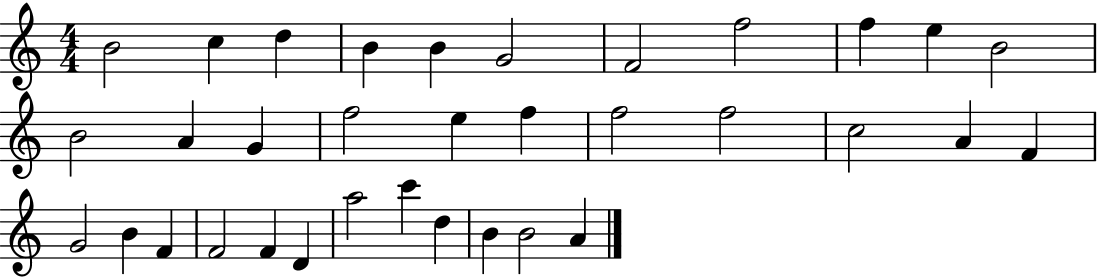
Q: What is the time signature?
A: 4/4